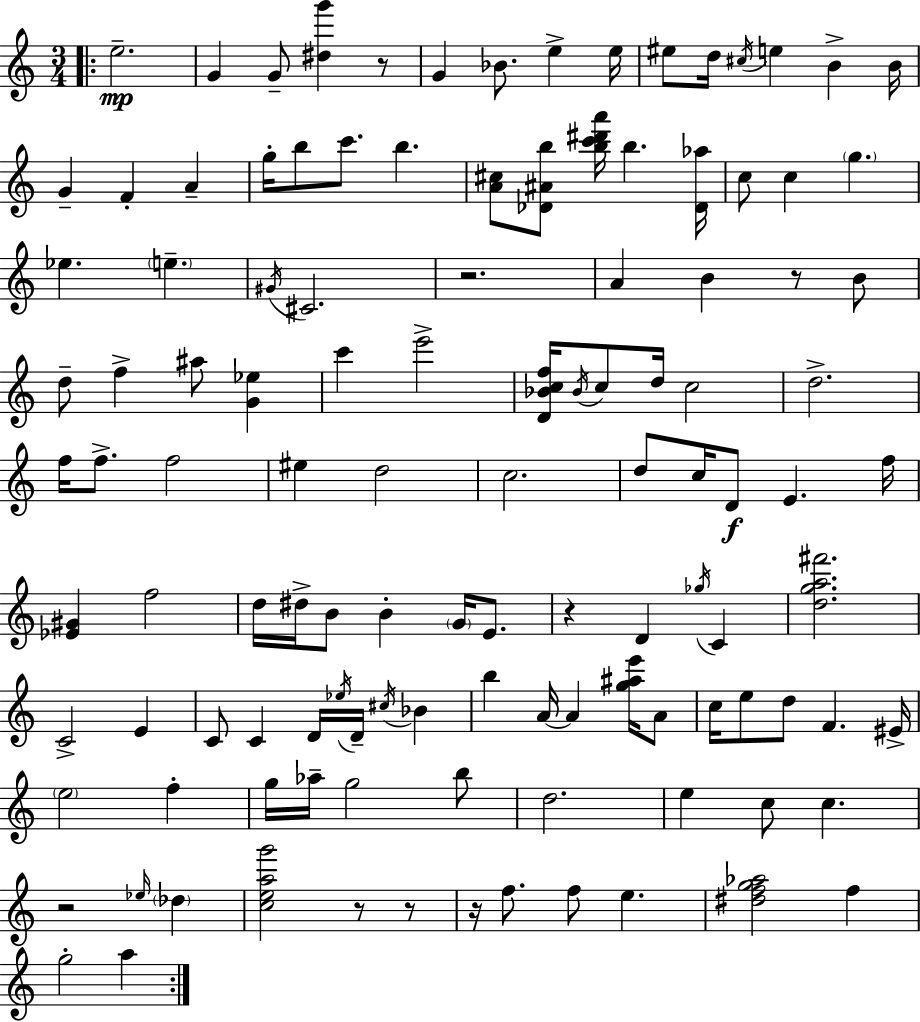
{
  \clef treble
  \numericTimeSignature
  \time 3/4
  \key c \major
  \repeat volta 2 { \bar ".|:" e''2.--\mp | g'4 g'8-- <dis'' g'''>4 r8 | g'4 bes'8. e''4-> e''16 | eis''8 d''16 \acciaccatura { cis''16 } e''4 b'4-> b'16 | \break g'4-- f'4-. a'4-- | g''16-. b''8 c'''8. b''4. | <a' cis''>8 <des' ais' b''>8 <b'' c''' dis''' a'''>16 b''4. <des' aes''>16 | c''8 c''4 \parenthesize g''4. | \break ees''4. \parenthesize e''4.-- | \acciaccatura { gis'16 } cis'2. | r2. | a'4 b'4 r8 b'8 | \break d''8-- f''4-> ais''8 <g' ees''>4 | c'''4 e'''2-> | <d' bes' c'' f''>16 \acciaccatura { bes'16 } c''8 d''16 c''2 | d''2.-> | \break f''16 f''8.-> f''2 | eis''4 d''2 | c''2. | d''8 c''16 d'8\f e'4. f''16 | \break <ees' gis'>4 f''2 | d''16 dis''16-> b'8 b'4-. \parenthesize g'16 e'8. | r4 d'4 \acciaccatura { ges''16 } c'4 | <d'' g'' a'' fis'''>2. | \break c'2-> e'4 | c'8 c'4 d'16 \acciaccatura { ees''16 } d'16-- \acciaccatura { cis''16 } bes'4 | b''4 a'16~ a'4 <g'' ais'' e'''>16 a'8 | c''16 e''8 d''8 f'4. eis'16-> | \break \parenthesize e''2 f''4-. | g''16 aes''16-- g''2 b''8 | d''2. | e''4 c''8 c''4. | \break r2 \grace { ees''16 } \parenthesize des''4 | <c'' e'' a'' g'''>2 r8 r8 | r16 f''8. f''8 e''4. | <dis'' f'' g'' aes''>2 f''4 | \break g''2-. a''4 | }
}